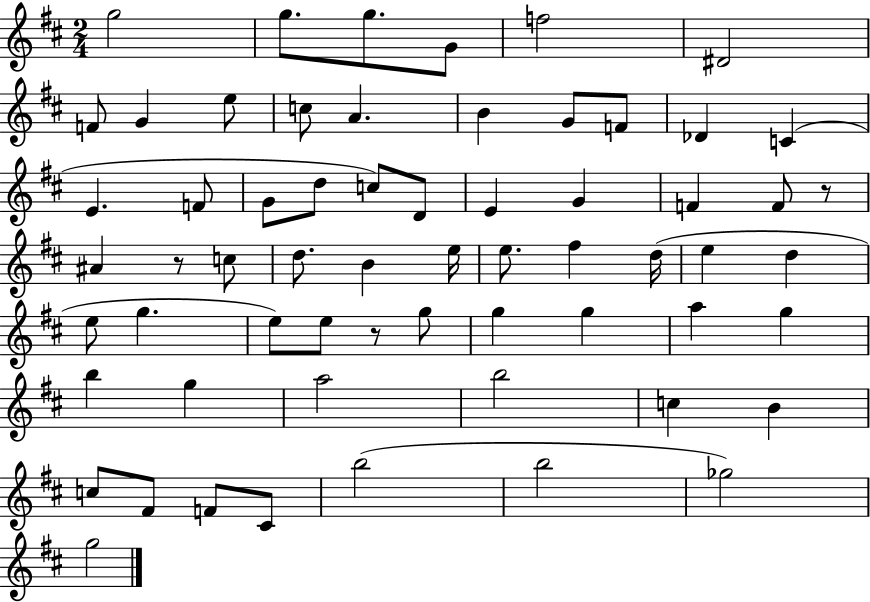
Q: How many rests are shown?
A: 3